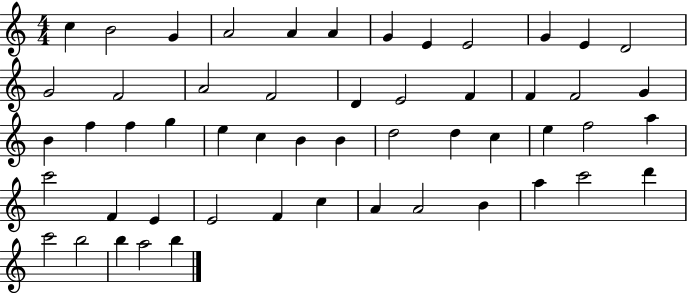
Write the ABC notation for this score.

X:1
T:
M:4/4
L:1/8
K:C
c2 B4 G2 | A4 A2 A2 | G2 E2 E4 | G2 E2 D4 |
G4 F4 | A4 F4 | D2 E4 F2 | F2 F4 G2 |
B2 f2 f2 g2 | e2 c2 B2 B2 | d4 d2 c2 | e2 f4 a2 |
c'4 F2 E2 | E4 F2 c2 | A2 A4 B2 | a2 c'4 d'2 |
c'4 b4 | b2 a4 b2 |]